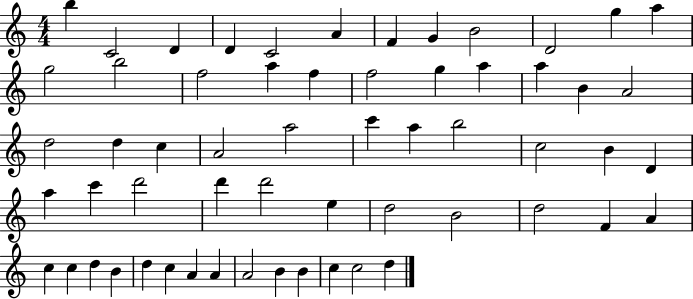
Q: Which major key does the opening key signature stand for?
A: C major